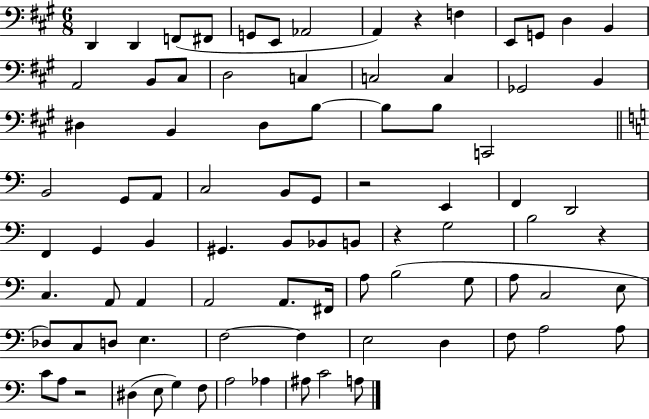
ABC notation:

X:1
T:
M:6/8
L:1/8
K:A clef=bass
D,,2 D,,2 (=F,, ^F,, | =G,, E,, _A,,4 | A,,2) z2 =F,2 | E,, =G,, D,2 B,,2 |
A,,4 B,, C, | D,4 =C,2 | =C,4 =C,2 | _G,,4 B,,2 |
^D,2 B,,2 ^D, B,- | B, B, =C,,4 ||
K:C clef=bass
B,,4 G,, A,, | C,4 B,, G,, | z4 E,,2 | F,,2 D,,4 |
F,,2 G,,2 B,,2 | ^G,,3 B,, _B,, =B,, | z2 G,4 | B,4 z2 |
C,3 A,, A,,2 | A,,4 A,,3/2 ^F,,/2 | A, (B,4 G, | A, C,4 E, |
_D,) C, =D, E,3 | F,4- F,2 | E,4 D,2 | F, A,4 A, |
C A, z4 | (^D,2 E, G,2) F, | A,4 _A,2 | ^A, C4 =A, |]